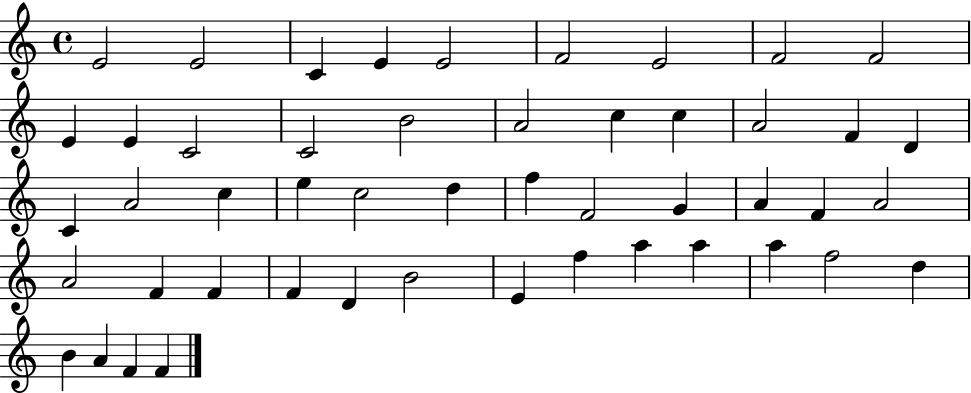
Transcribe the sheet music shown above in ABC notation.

X:1
T:
M:C
L:1/8
K:C
E4 E4 | C2 E2 E4 | F4 E4 | F4 F4 |
E2 E2 C4 | C4 B4 | A4 c2 c2 | A4 F2 D2 |
C2 A4 c2 | e2 c4 d2 | f2 F4 G2 | A2 F2 A4 |
A4 F2 F2 | F2 D2 B4 | E2 f2 a2 a2 | a2 f4 d2 |
B2 A2 F2 F2 |]